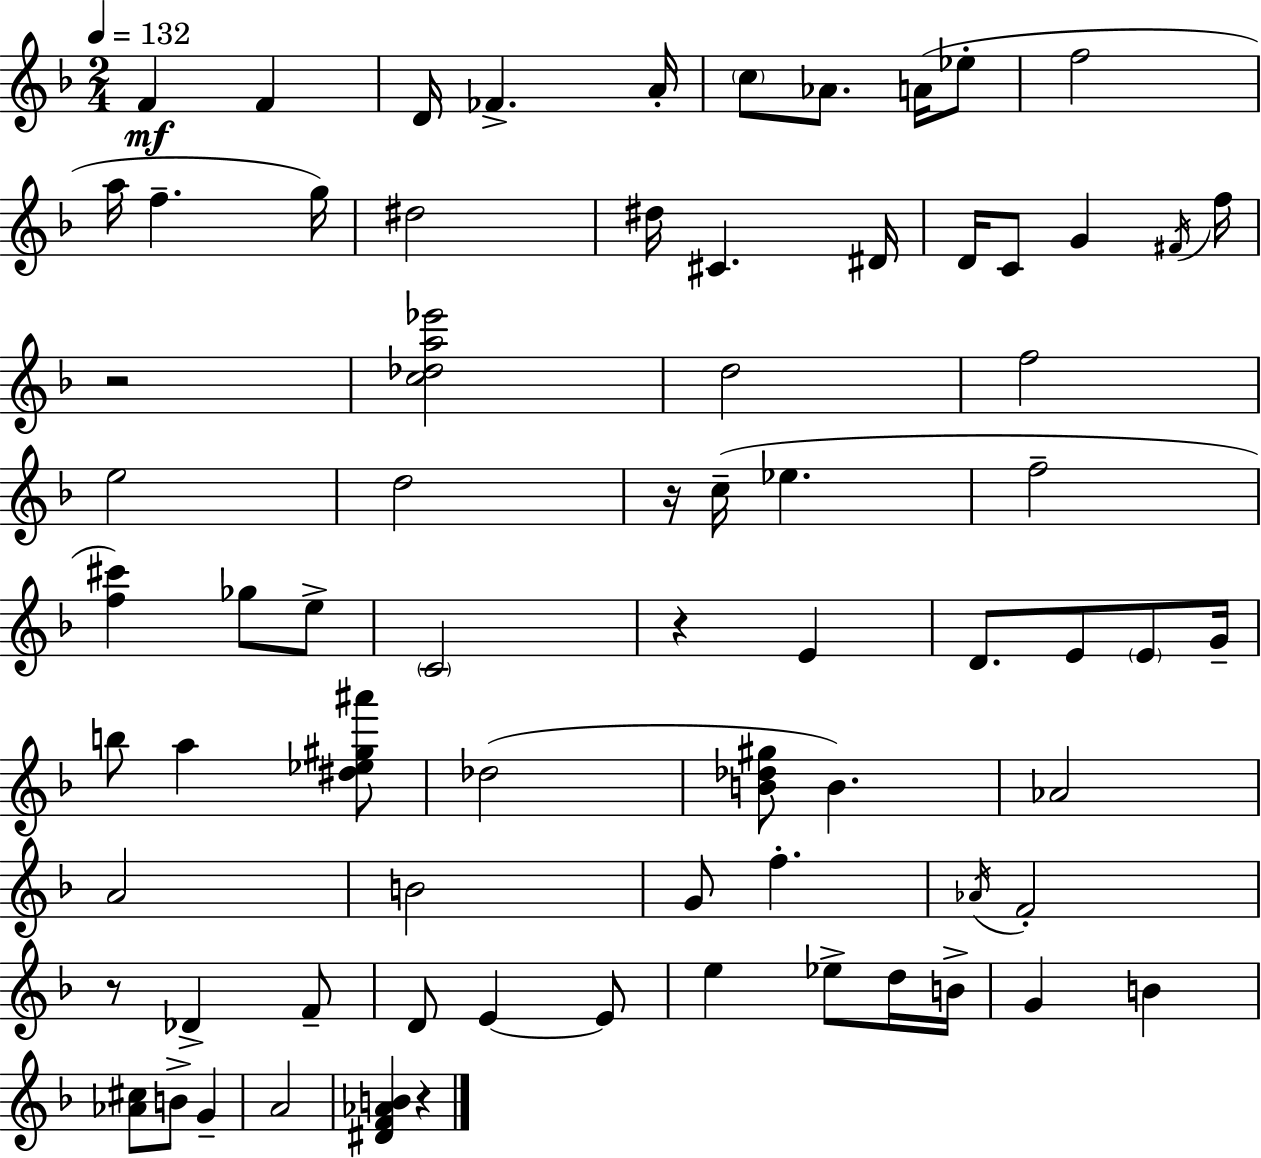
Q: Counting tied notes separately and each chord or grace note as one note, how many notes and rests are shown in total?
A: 73